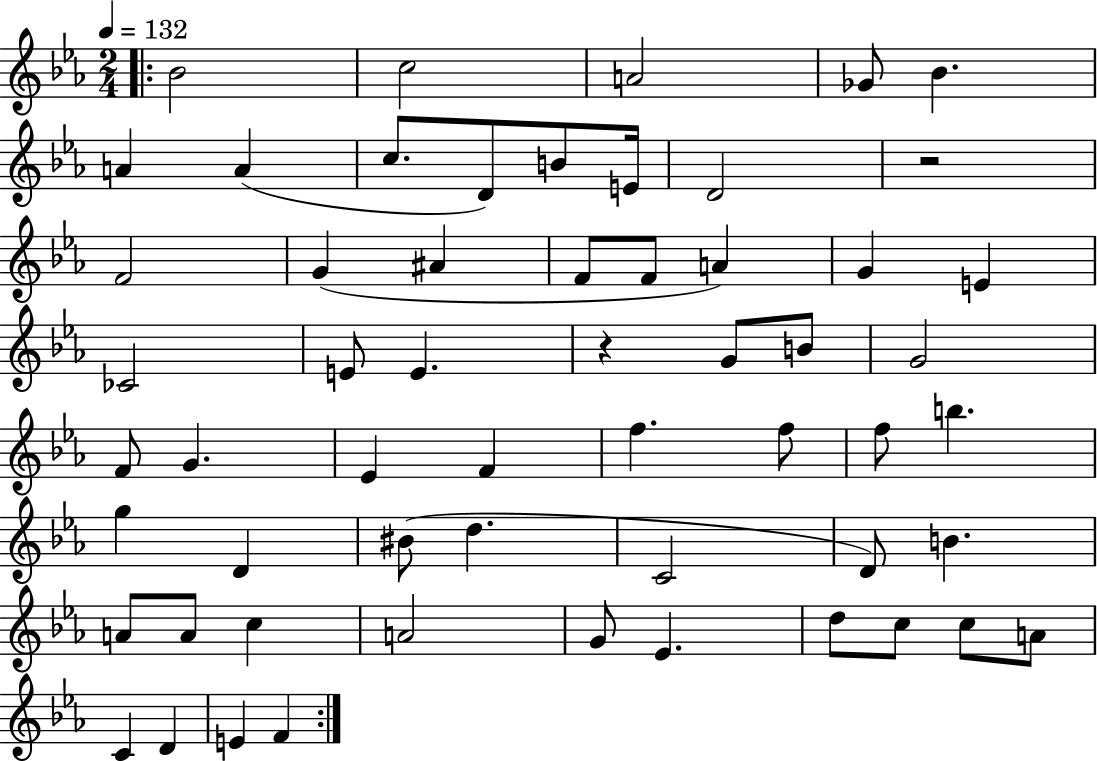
Bb4/h C5/h A4/h Gb4/e Bb4/q. A4/q A4/q C5/e. D4/e B4/e E4/s D4/h R/h F4/h G4/q A#4/q F4/e F4/e A4/q G4/q E4/q Cb4/h E4/e E4/q. R/q G4/e B4/e G4/h F4/e G4/q. Eb4/q F4/q F5/q. F5/e F5/e B5/q. G5/q D4/q B#4/e D5/q. C4/h D4/e B4/q. A4/e A4/e C5/q A4/h G4/e Eb4/q. D5/e C5/e C5/e A4/e C4/q D4/q E4/q F4/q